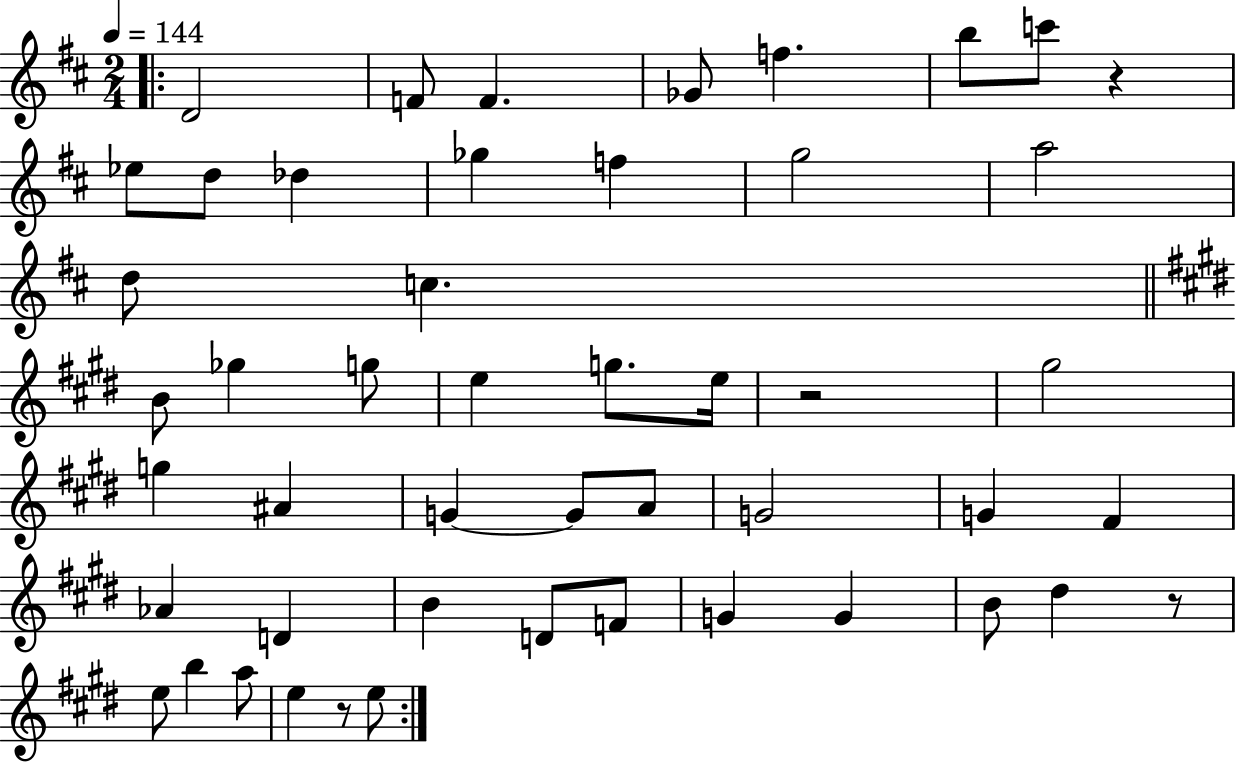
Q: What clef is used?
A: treble